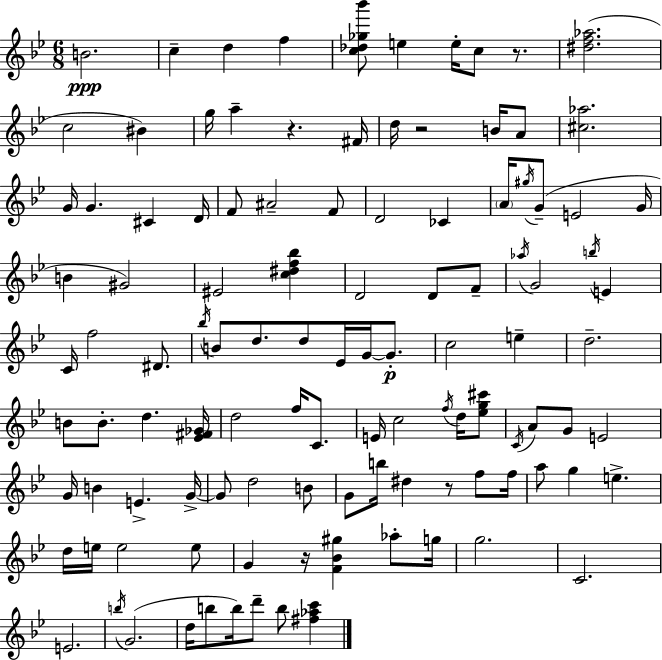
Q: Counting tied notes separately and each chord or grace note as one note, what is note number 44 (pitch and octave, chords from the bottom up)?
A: C4